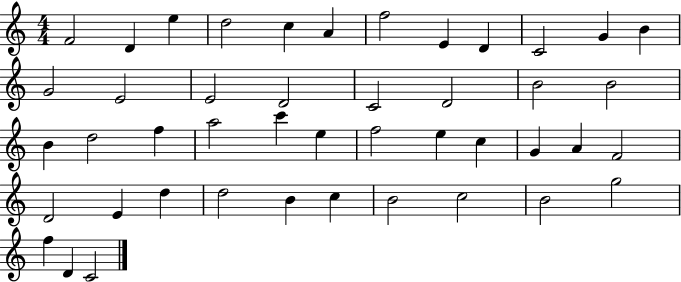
X:1
T:
M:4/4
L:1/8
K:C
F4 D2 e2 | d4 c2 A2 | f4 E2 D2 | C4 G2 B2 |
G4 E4 | E4 D4 | C4 D4 | B4 B4 |
B2 d4 f2 | a4 c'2 e2 | f4 e2 c2 | G2 A2 F4 |
D4 E2 d2 | d4 B2 c2 | B4 c4 | B4 g4 |
f2 D2 C4 |]